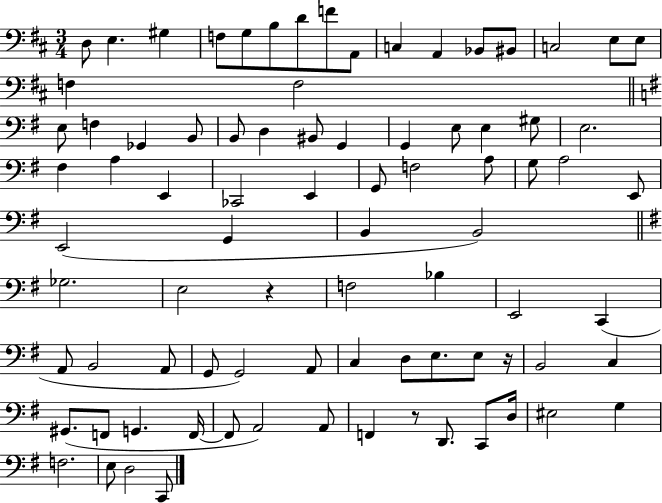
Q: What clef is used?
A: bass